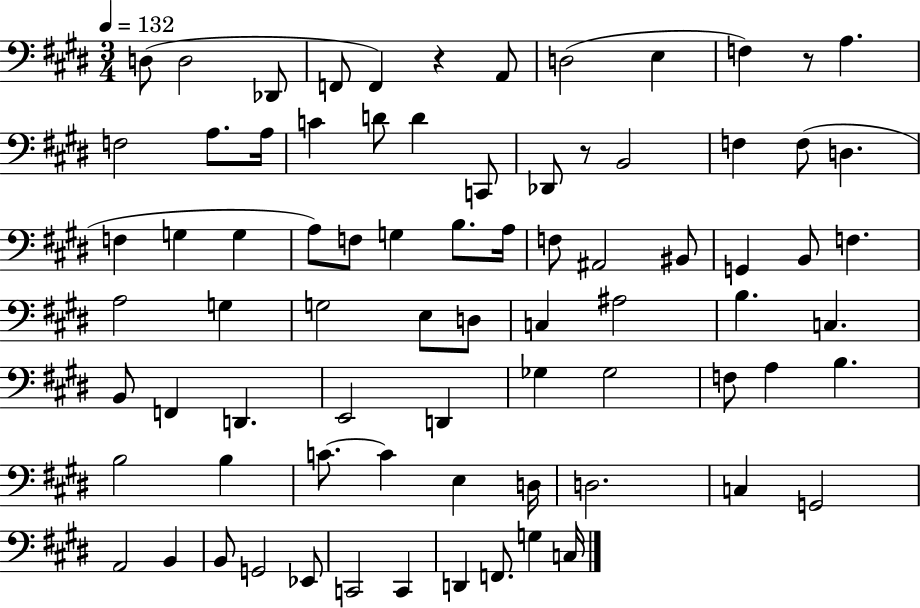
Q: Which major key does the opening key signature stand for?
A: E major